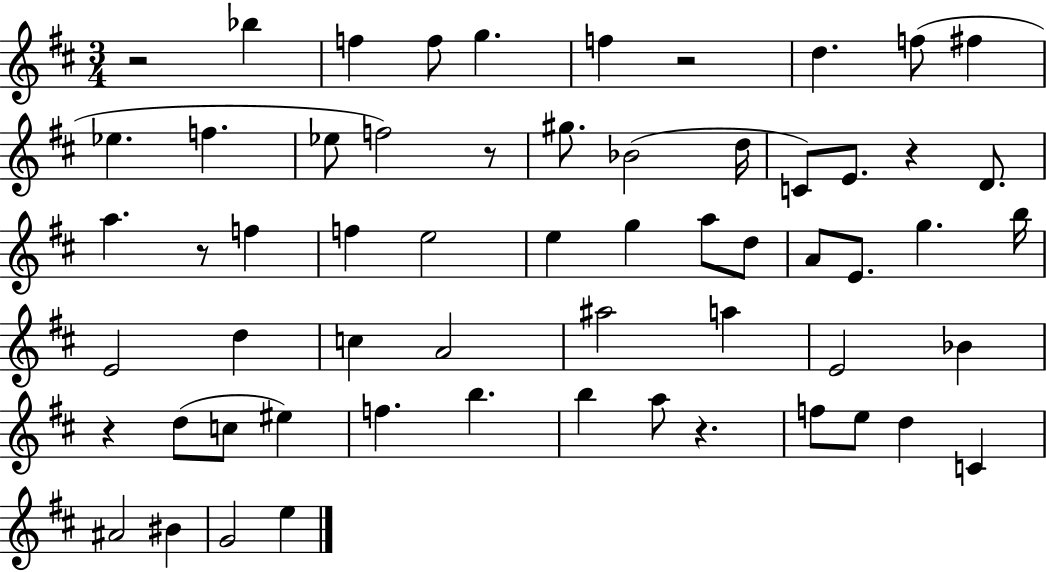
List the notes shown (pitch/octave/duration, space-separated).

R/h Bb5/q F5/q F5/e G5/q. F5/q R/h D5/q. F5/e F#5/q Eb5/q. F5/q. Eb5/e F5/h R/e G#5/e. Bb4/h D5/s C4/e E4/e. R/q D4/e. A5/q. R/e F5/q F5/q E5/h E5/q G5/q A5/e D5/e A4/e E4/e. G5/q. B5/s E4/h D5/q C5/q A4/h A#5/h A5/q E4/h Bb4/q R/q D5/e C5/e E#5/q F5/q. B5/q. B5/q A5/e R/q. F5/e E5/e D5/q C4/q A#4/h B#4/q G4/h E5/q